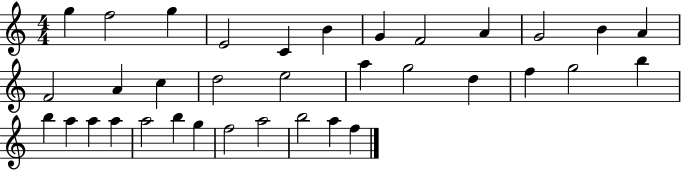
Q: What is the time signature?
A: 4/4